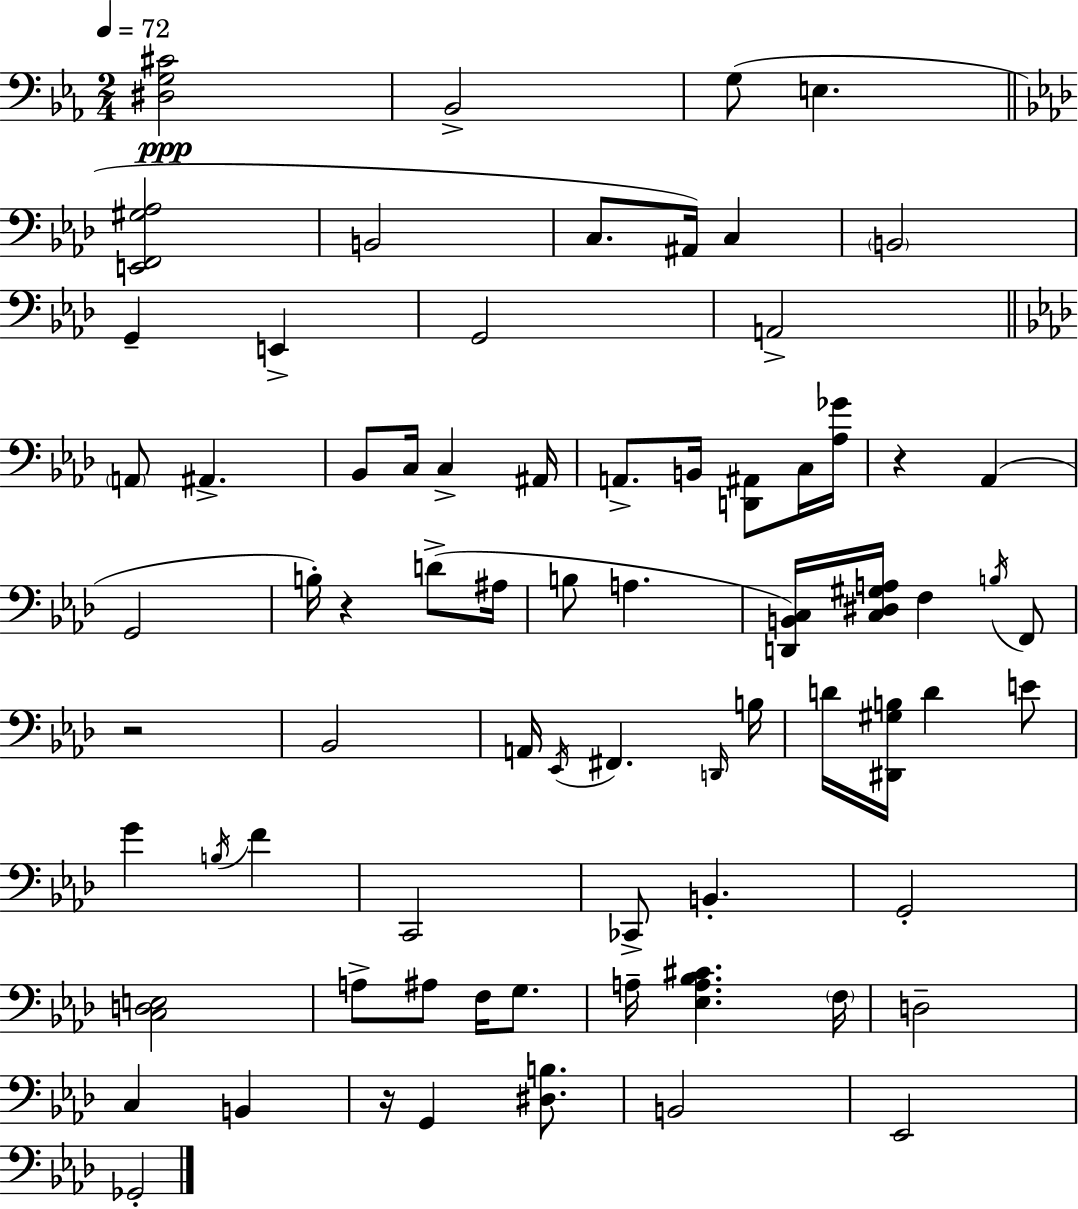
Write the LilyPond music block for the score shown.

{
  \clef bass
  \numericTimeSignature
  \time 2/4
  \key c \minor
  \tempo 4 = 72
  <dis g cis'>2\ppp | bes,2-> | g8( e4. | \bar "||" \break \key f \minor <e, f, gis aes>2 | b,2 | c8. ais,16) c4 | \parenthesize b,2 | \break g,4-- e,4-> | g,2 | a,2-> | \bar "||" \break \key aes \major \parenthesize a,8 ais,4.-> | bes,8 c16 c4-> ais,16 | a,8.-> b,16 <d, ais,>8 c16 <aes ges'>16 | r4 aes,4( | \break g,2 | b16-.) r4 d'8->( ais16 | b8 a4. | <d, b, c>16) <c dis gis a>16 f4 \acciaccatura { b16 } f,8 | \break r2 | bes,2 | a,16 \acciaccatura { ees,16 } fis,4. \grace { d,16 } b16 | d'16 <dis, gis b>16 d'4 e'8 | \break g'4 \acciaccatura { b16 } f'4 | c,2 | ces,8-> b,4.-. | g,2-. | \break <c d e>2 | a8-> ais8 f16 g8. | a16-- <ees a bes cis'>4. \parenthesize f16 | d2-- | \break c4 b,4 | r16 g,4 <dis b>8. | b,2 | ees,2 | \break ges,2-. | \bar "|."
}